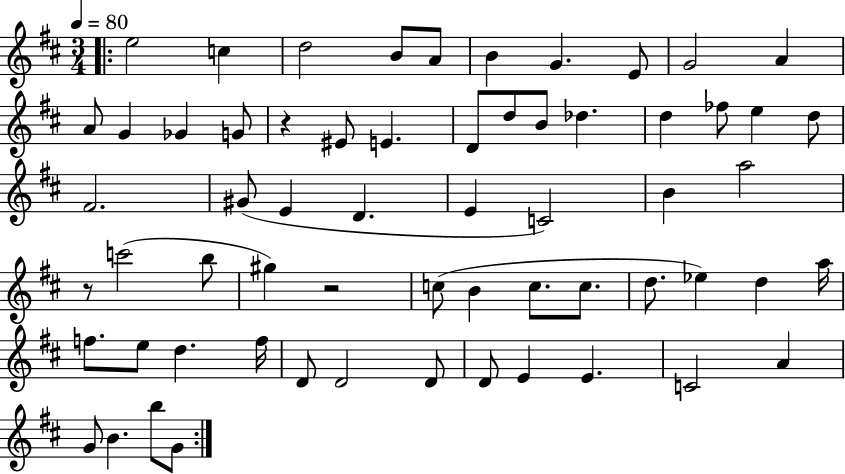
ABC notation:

X:1
T:
M:3/4
L:1/8
Q:1/4=80
K:D
|: e4 =c2 | d4 B A | B2 G3 E | G4 A2 |
A G2 _G2 =G | z2 ^E =E3 | D d B _d3 | d2 _f e2 d |
F6 | (^G E2 D3 | E2 =C4) | B2 a4 |
z (=c'4 b | ^g2) z4 | (=c B2 =c3/2 =c3/2 | d3/2 _e2) d2 a/2 |
=f3/2 e d3 =f/2 | D D4 D | D E2 E3 | =C4 A2 |
G B3 b G :|